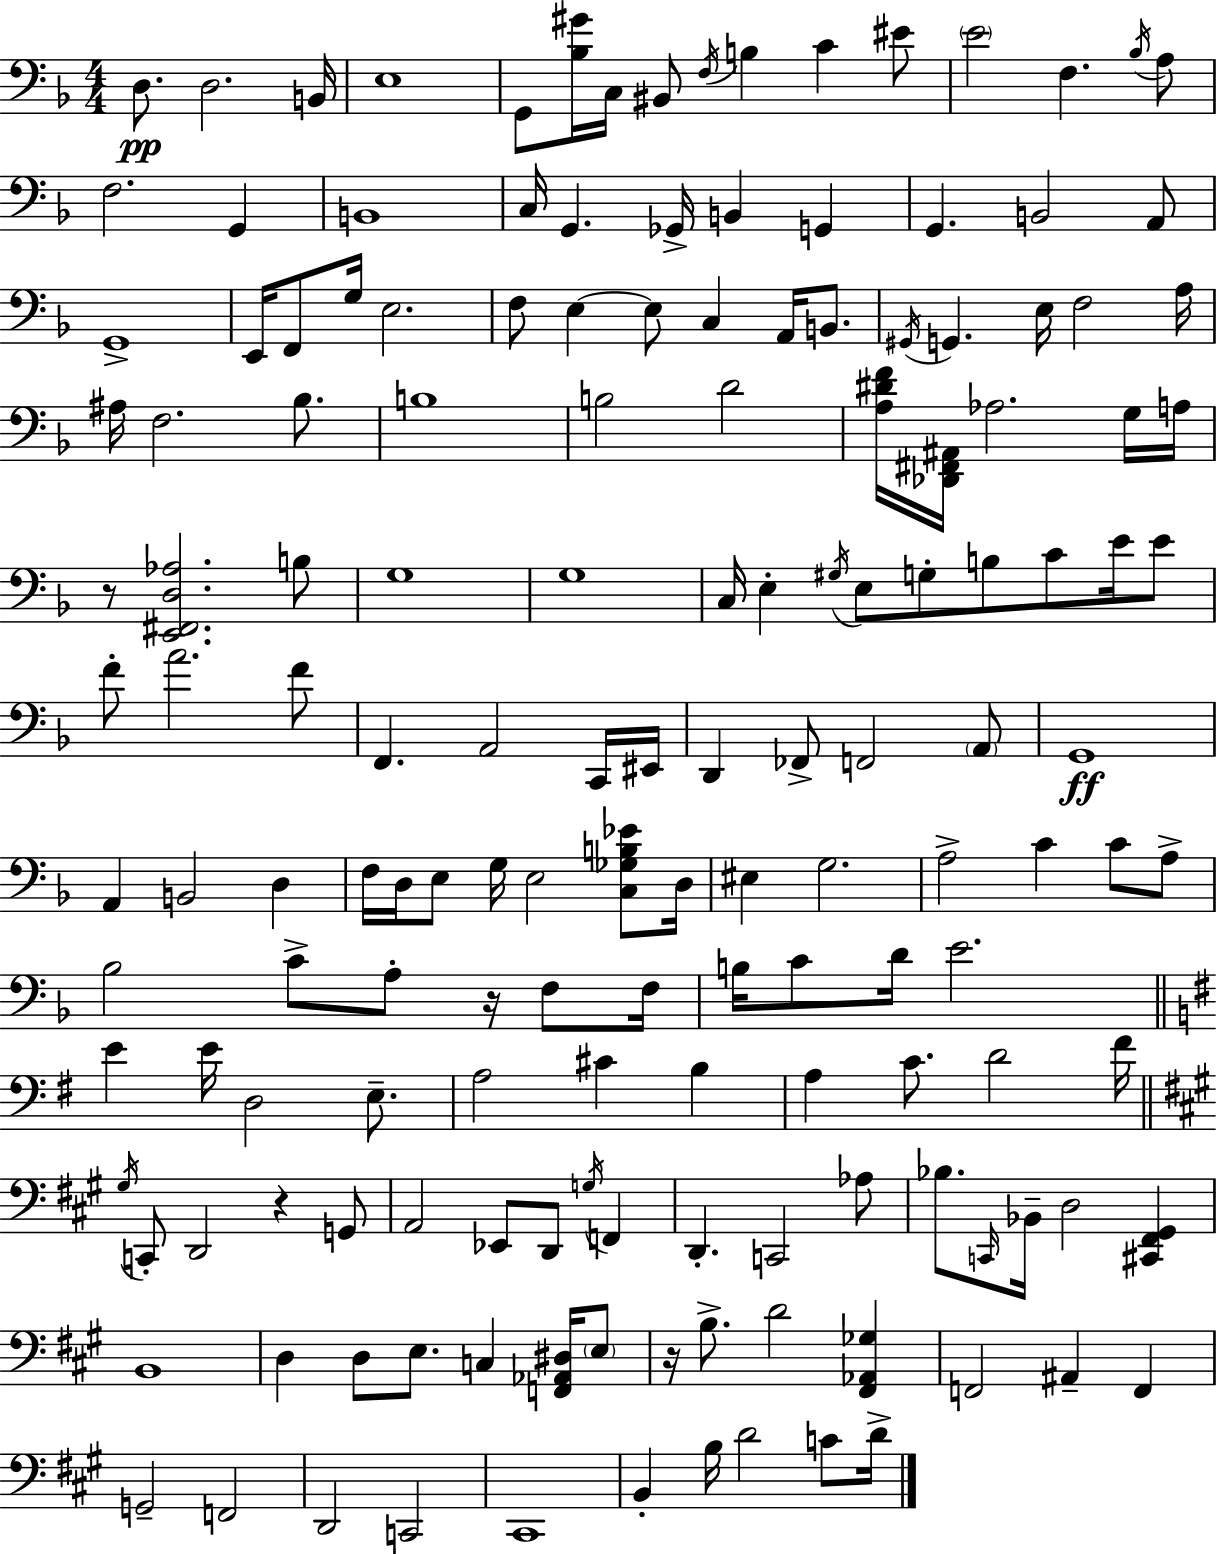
D3/e. D3/h. B2/s E3/w G2/e [Bb3,G#4]/s C3/s B#2/e {F3/s} B3/q C4/q E#4/e E4/h F3/q. {Bb3/s} A3/e F3/h. G2/q B2/w C3/s G2/q. Gb2/s B2/q G2/q G2/q. B2/h A2/e G2/w E2/s F2/e G3/s E3/h. F3/e E3/q E3/e C3/q A2/s B2/e. {G#2/s} G2/q. E3/s F3/h A3/s A#3/s F3/h. Bb3/e. B3/w B3/h D4/h [A3,D#4,F4]/s [Db2,F#2,A#2]/s Ab3/h. G3/s A3/s R/e [E2,F#2,D3,Ab3]/h. B3/e G3/w G3/w C3/s E3/q {G#3/s} E3/e G3/e B3/e C4/e E4/s E4/e F4/e A4/h. F4/e F2/q. A2/h C2/s E#2/s D2/q Fb2/e F2/h A2/e G2/w A2/q B2/h D3/q F3/s D3/s E3/e G3/s E3/h [C3,Gb3,B3,Eb4]/e D3/s E#3/q G3/h. A3/h C4/q C4/e A3/e Bb3/h C4/e A3/e R/s F3/e F3/s B3/s C4/e D4/s E4/h. E4/q E4/s D3/h E3/e. A3/h C#4/q B3/q A3/q C4/e. D4/h F#4/s {G#3/s} C2/e D2/h R/q G2/e A2/h Eb2/e D2/e {G3/s} F2/q D2/q. C2/h Ab3/e Bb3/e. {C2/s} Bb2/s D3/h [C#2,F#2,G#2]/q B2/w D3/q D3/e E3/e. C3/q [F2,Ab2,D#3]/s E3/e R/s B3/e. D4/h [F#2,Ab2,Gb3]/q F2/h A#2/q F2/q G2/h F2/h D2/h C2/h C#2/w B2/q B3/s D4/h C4/e D4/s